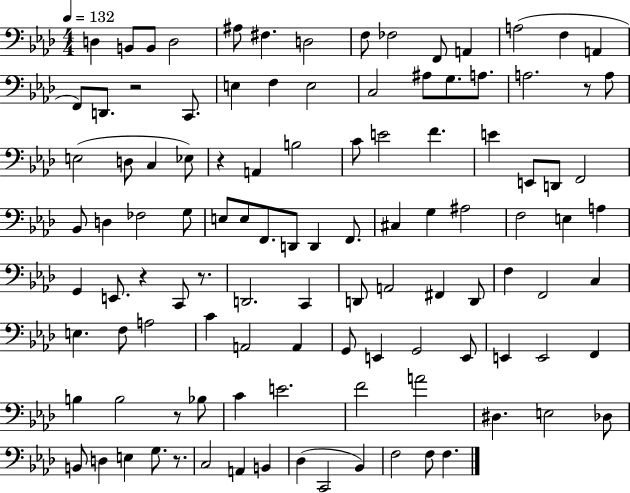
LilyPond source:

{
  \clef bass
  \numericTimeSignature
  \time 4/4
  \key aes \major
  \tempo 4 = 132
  d4 b,8 b,8 d2 | ais8 fis4. d2 | f8 fes2 f,8 a,4 | a2( f4 a,4 | \break f,8) d,8. r2 c,8. | e4 f4 e2 | c2 ais8 g8. a8. | a2. r8 a8 | \break e2( d8 c4 ees8) | r4 a,4 b2 | c'8 e'2 f'4. | e'4 e,8 d,8 f,2 | \break bes,8 d4 fes2 g8 | e8 e8 f,8. d,8 d,4 f,8. | cis4 g4 ais2 | f2 e4 a4 | \break g,4 e,8. r4 c,8 r8. | d,2. c,4 | d,8 a,2 fis,4 d,8 | f4 f,2 c4 | \break e4. f8 a2 | c'4 a,2 a,4 | g,8 e,4 g,2 e,8 | e,4 e,2 f,4 | \break b4 b2 r8 bes8 | c'4 e'2. | f'2 a'2 | dis4. e2 des8 | \break b,8 d4 e4 g8. r8. | c2 a,4 b,4 | des4( c,2 bes,4) | f2 f8 f4. | \break \bar "|."
}